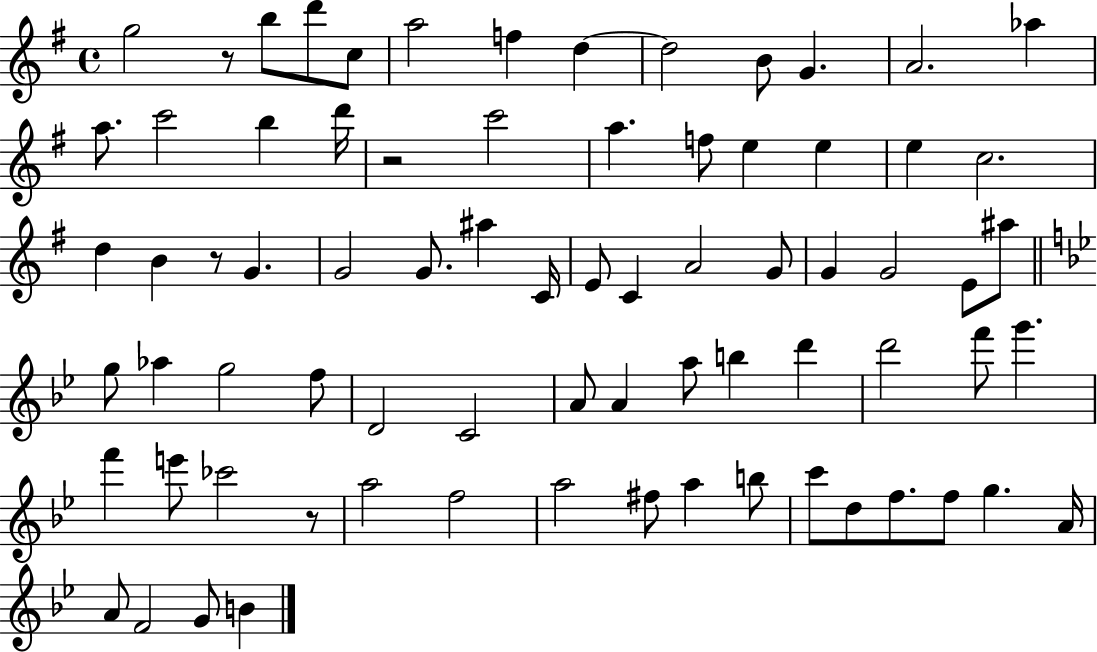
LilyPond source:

{
  \clef treble
  \time 4/4
  \defaultTimeSignature
  \key g \major
  g''2 r8 b''8 d'''8 c''8 | a''2 f''4 d''4~ | d''2 b'8 g'4. | a'2. aes''4 | \break a''8. c'''2 b''4 d'''16 | r2 c'''2 | a''4. f''8 e''4 e''4 | e''4 c''2. | \break d''4 b'4 r8 g'4. | g'2 g'8. ais''4 c'16 | e'8 c'4 a'2 g'8 | g'4 g'2 e'8 ais''8 | \break \bar "||" \break \key bes \major g''8 aes''4 g''2 f''8 | d'2 c'2 | a'8 a'4 a''8 b''4 d'''4 | d'''2 f'''8 g'''4. | \break f'''4 e'''8 ces'''2 r8 | a''2 f''2 | a''2 fis''8 a''4 b''8 | c'''8 d''8 f''8. f''8 g''4. a'16 | \break a'8 f'2 g'8 b'4 | \bar "|."
}